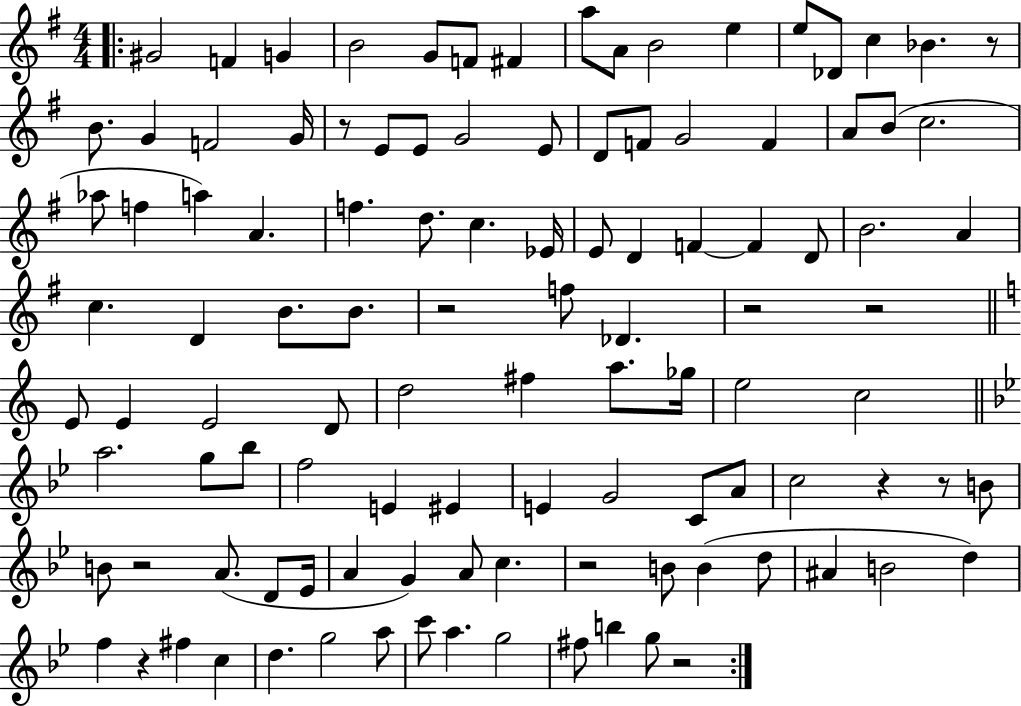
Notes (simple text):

G#4/h F4/q G4/q B4/h G4/e F4/e F#4/q A5/e A4/e B4/h E5/q E5/e Db4/e C5/q Bb4/q. R/e B4/e. G4/q F4/h G4/s R/e E4/e E4/e G4/h E4/e D4/e F4/e G4/h F4/q A4/e B4/e C5/h. Ab5/e F5/q A5/q A4/q. F5/q. D5/e. C5/q. Eb4/s E4/e D4/q F4/q F4/q D4/e B4/h. A4/q C5/q. D4/q B4/e. B4/e. R/h F5/e Db4/q. R/h R/h E4/e E4/q E4/h D4/e D5/h F#5/q A5/e. Gb5/s E5/h C5/h A5/h. G5/e Bb5/e F5/h E4/q E#4/q E4/q G4/h C4/e A4/e C5/h R/q R/e B4/e B4/e R/h A4/e. D4/e Eb4/s A4/q G4/q A4/e C5/q. R/h B4/e B4/q D5/e A#4/q B4/h D5/q F5/q R/q F#5/q C5/q D5/q. G5/h A5/e C6/e A5/q. G5/h F#5/e B5/q G5/e R/h